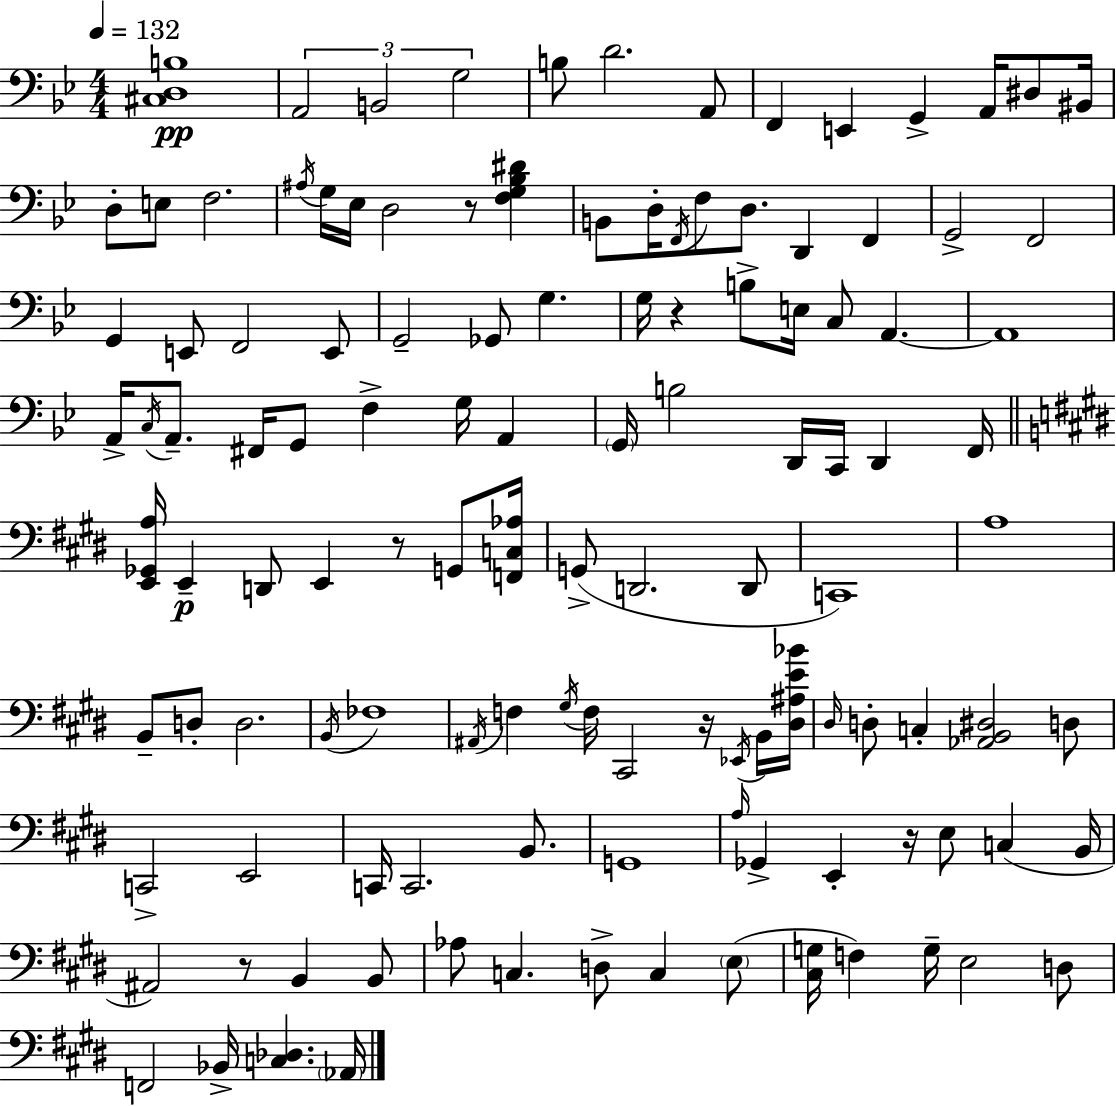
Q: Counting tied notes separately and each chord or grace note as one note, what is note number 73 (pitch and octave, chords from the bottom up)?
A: Fb3